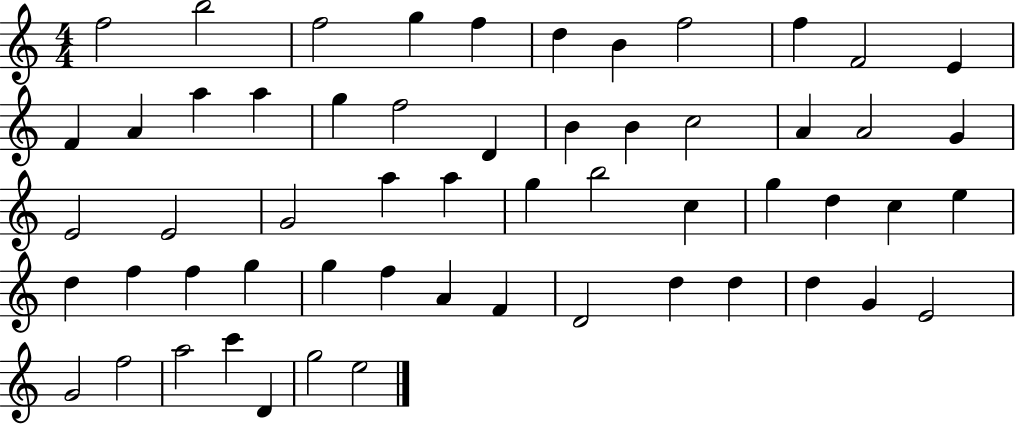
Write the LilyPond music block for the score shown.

{
  \clef treble
  \numericTimeSignature
  \time 4/4
  \key c \major
  f''2 b''2 | f''2 g''4 f''4 | d''4 b'4 f''2 | f''4 f'2 e'4 | \break f'4 a'4 a''4 a''4 | g''4 f''2 d'4 | b'4 b'4 c''2 | a'4 a'2 g'4 | \break e'2 e'2 | g'2 a''4 a''4 | g''4 b''2 c''4 | g''4 d''4 c''4 e''4 | \break d''4 f''4 f''4 g''4 | g''4 f''4 a'4 f'4 | d'2 d''4 d''4 | d''4 g'4 e'2 | \break g'2 f''2 | a''2 c'''4 d'4 | g''2 e''2 | \bar "|."
}